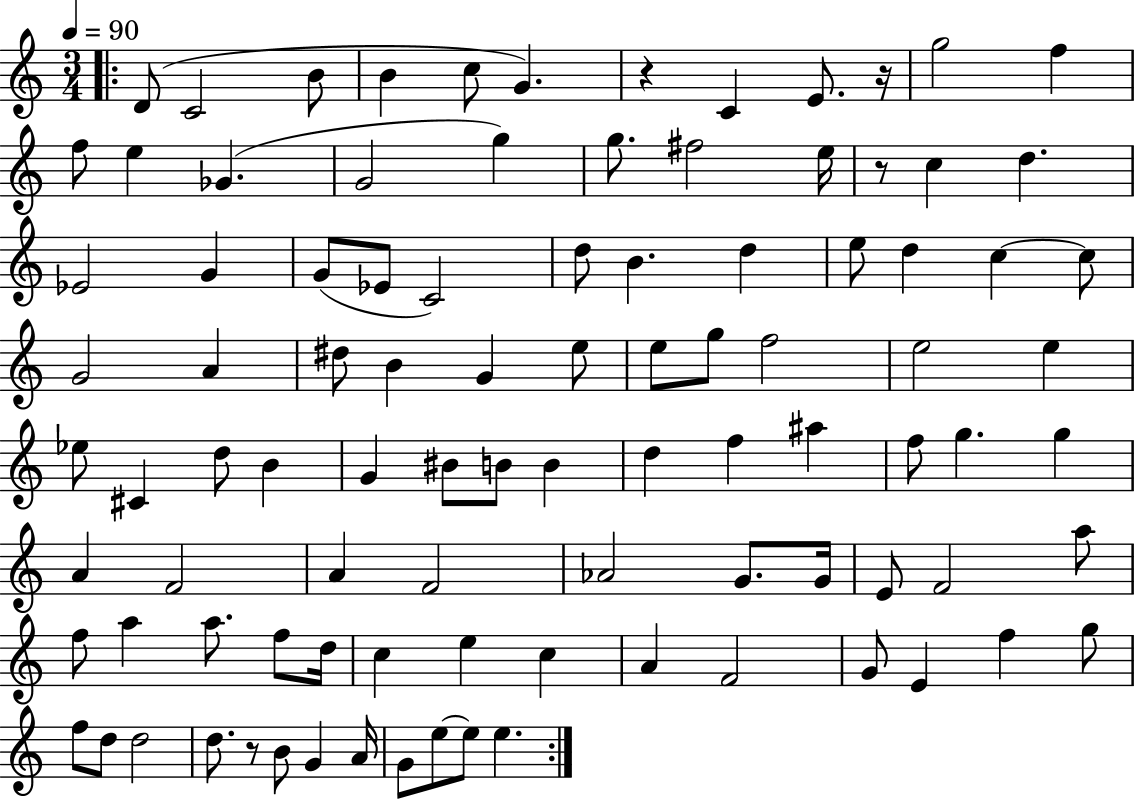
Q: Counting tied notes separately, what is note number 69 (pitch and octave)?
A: A5